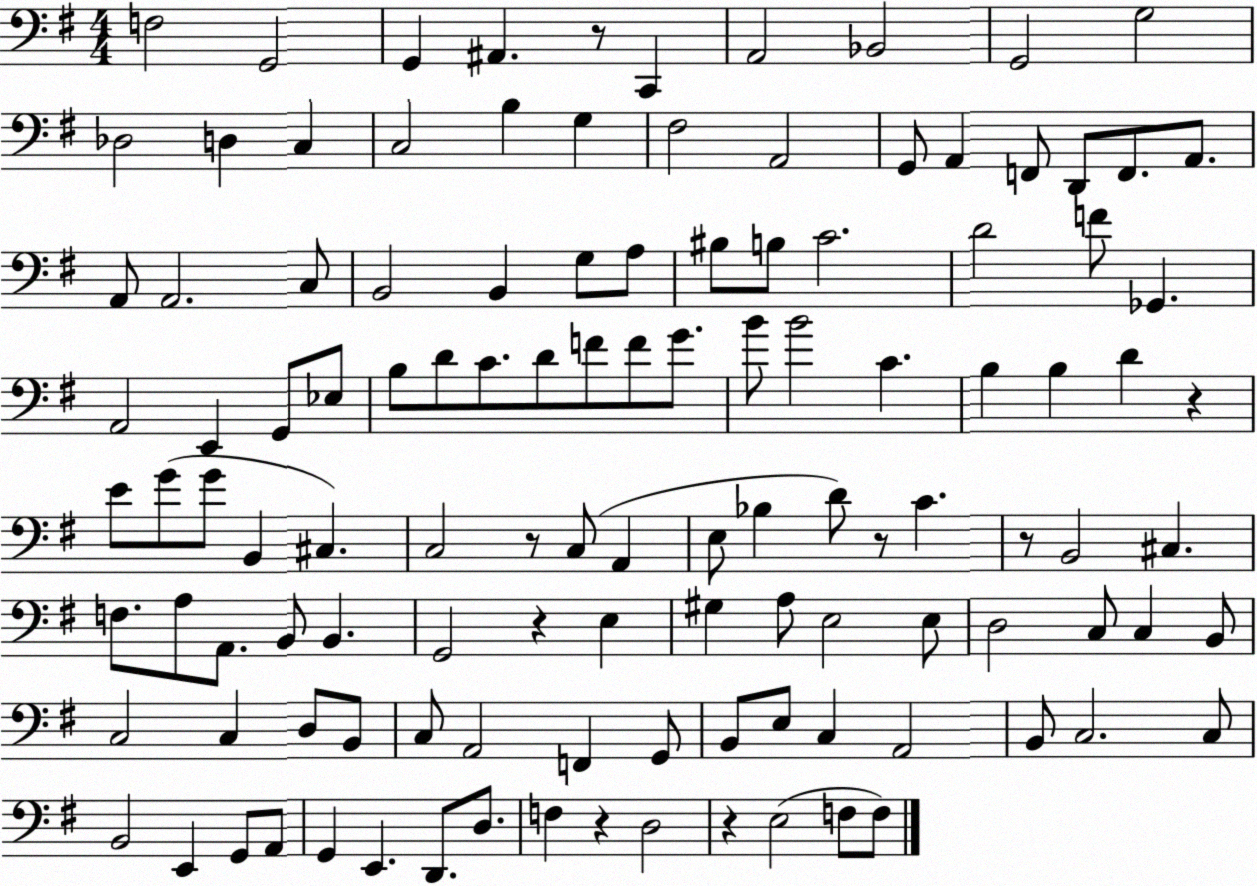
X:1
T:
M:4/4
L:1/8
K:G clef=bass
=F,4 G,,4 | G,,2 ^A,,3 z C,,2 | A,,4 _B,,4 | G,,4 G,4 |
_D,4 =D,2 C,2 | C,4 B,2 G,2 | F,4 A,,4 | G,, A,,2 =F,, D,, =F,,3/2 A,,3/2 |
A,, A,,6 C, | B,,4 B,,2 G, A, | ^B, =B, C6 | D4 =F _G,,3 |
A,,4 E,,2 G,, _E, | B, D C3/2 D =F =F G3/2 | B B4 C3 | B,2 B,2 D2 z2 |
E (G G B,,2 ^C,3) | C,4 z (C, A,,2 | E, _B,2 D) z C3 | z B,,4 ^C,3 |
=F,3/2 A, A,,3/2 B,, B,,3 | G,,4 z2 E,2 | ^G,2 A, E,4 E, | D,4 C, C,2 B,, |
C,4 C,2 D, B,, | C, A,,4 =F,,2 G,, | B,, E, C,2 A,,4 | B,, C,6 C, |
B,,4 E,,2 G,, A,, | G,,2 E,,3 D,,3/2 D,3/2 | =F,2 z2 D,4 | z2 (E,4 =F, =F,) |]